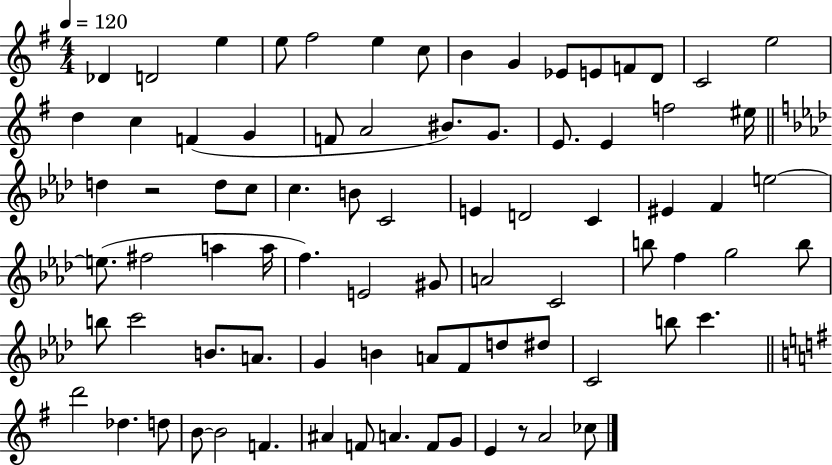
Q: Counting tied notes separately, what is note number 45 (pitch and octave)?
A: E4